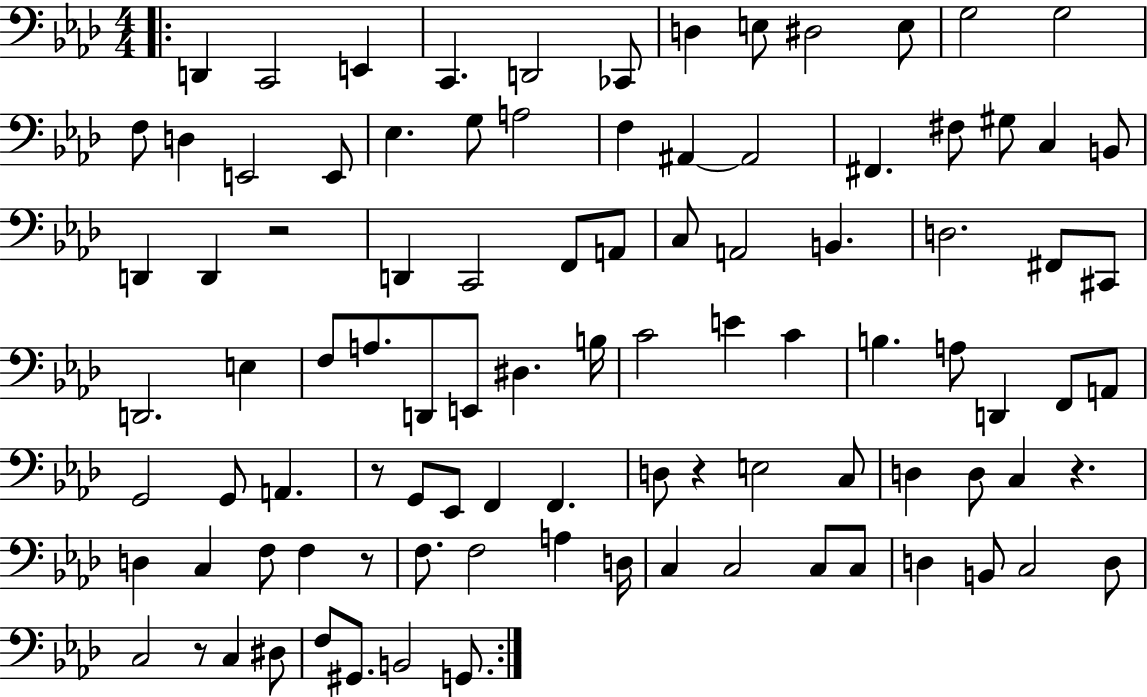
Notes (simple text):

D2/q C2/h E2/q C2/q. D2/h Cb2/e D3/q E3/e D#3/h E3/e G3/h G3/h F3/e D3/q E2/h E2/e Eb3/q. G3/e A3/h F3/q A#2/q A#2/h F#2/q. F#3/e G#3/e C3/q B2/e D2/q D2/q R/h D2/q C2/h F2/e A2/e C3/e A2/h B2/q. D3/h. F#2/e C#2/e D2/h. E3/q F3/e A3/e. D2/e E2/e D#3/q. B3/s C4/h E4/q C4/q B3/q. A3/e D2/q F2/e A2/e G2/h G2/e A2/q. R/e G2/e Eb2/e F2/q F2/q. D3/e R/q E3/h C3/e D3/q D3/e C3/q R/q. D3/q C3/q F3/e F3/q R/e F3/e. F3/h A3/q D3/s C3/q C3/h C3/e C3/e D3/q B2/e C3/h D3/e C3/h R/e C3/q D#3/e F3/e G#2/e. B2/h G2/e.